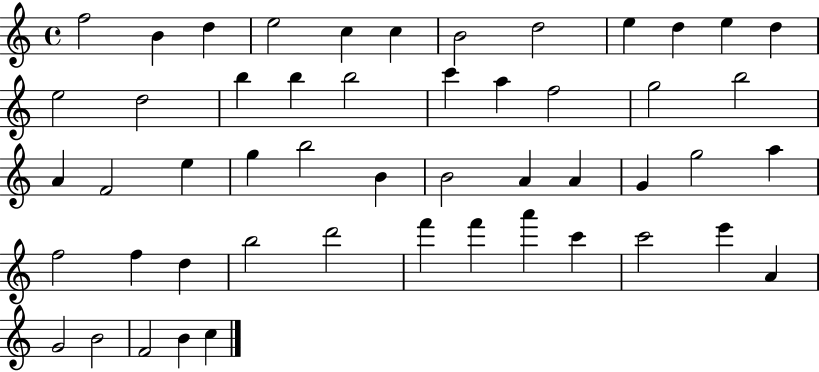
X:1
T:
M:C
L:1/8
K:C
f4 B2 d2 | e4 c2 c2 | B4 d4 | e2 d2 e2 d2 |
e4 d4 | b2 b2 b4 | c'2 a2 f4 | g4 b4 |
A2 F4 e2 | g2 b4 B2 | B4 A2 A2 | G2 g4 a2 |
f4 f2 d2 | b4 d'4 | f'2 f'2 a'2 c'2 | c'4 e'2 A2 |
G4 B4 | F4 B2 c2 |]